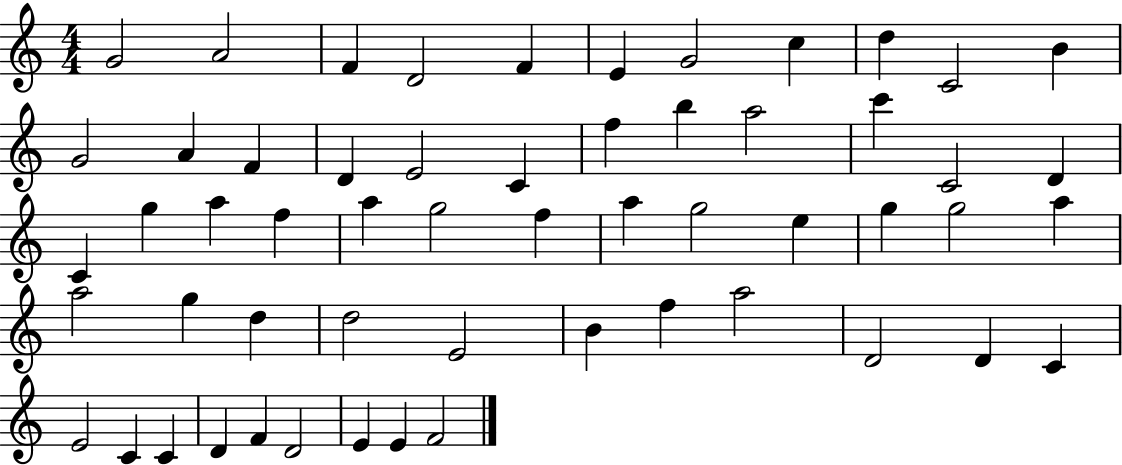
X:1
T:
M:4/4
L:1/8
K:C
G4 A4 | F2 D4 F2 | E2 G4 c2 | d2 C4 B2 |
G4 A2 F2 | D2 E4 C2 | f2 b2 a4 | c'2 C4 D2 |
C2 g2 a2 f2 | a2 g4 f2 | a2 g4 e2 | g2 g4 a2 |
a4 g2 d2 | d4 E4 | B2 f2 a4 | D4 D2 C2 |
E4 C2 C2 | D2 F2 D4 | E2 E2 F4 |]